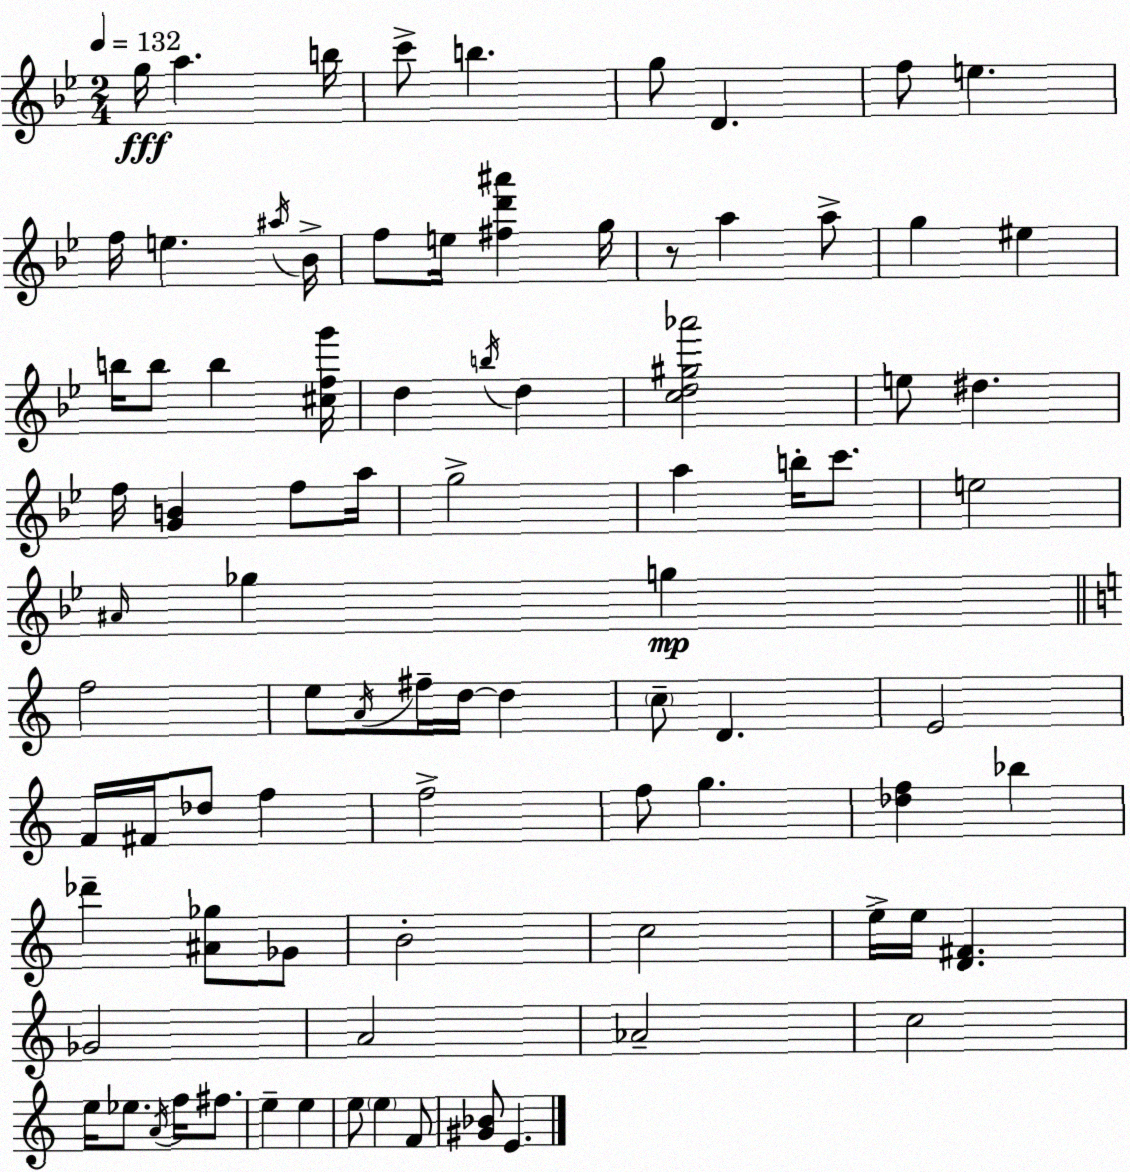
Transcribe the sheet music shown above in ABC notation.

X:1
T:
M:2/4
L:1/8
Q:1/4=132
K:Gm
!fff!g/2 a3 =b/2 | !accent!c' =b3 | g D3 | f =e3 |
f/2 =e3 {/^a/2} !accent!B/2 | f =e/2 [^fd'^a']2 g/2 | z a2 !accent!a | g2 ^e2 |
=b/2 =b =b2 [^cfg']/2 | d2 {/=b/2} d2 | [cd^g_a']4 | =e ^d3 |
f/2 [G=B]2 f a/2 | !accent!g4 | a2 .=b/2 c'3/2 | =e4 |
{^A/2} _g2 !mp!=g2 ||
K:C
f4 | e {/A/2} !tenuto!^f/2 d/2- d2 | !tenuto!c D3 | E4 |
F/2 ^F/2 _d =f2 | !accent!f4 | f g3 | [_df]2 _b2 |
!tenuto!_d'2 [^A_g] _G | .B4 | c4 | !accent!e/2 e/2 [D^F]3 |
_G4 | A4 | !tenuto!_A4 | c4 |
e/2 _e3/2 {/A/2} f/2 ^f3/2 | !tenuto!e2 e2 | e e2 F | [^G_B] E3 |]